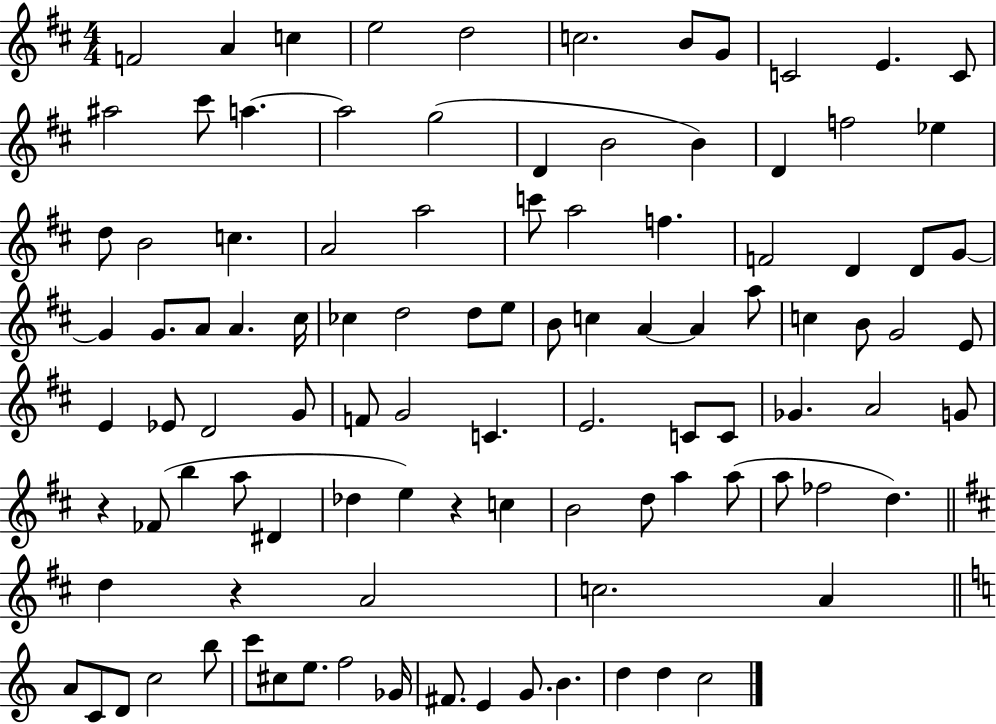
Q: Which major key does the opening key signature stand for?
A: D major